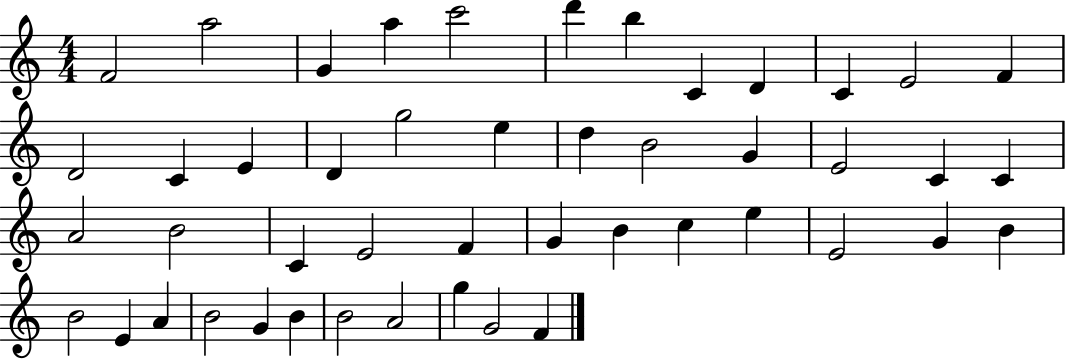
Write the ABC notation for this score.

X:1
T:
M:4/4
L:1/8
K:C
F4 a4 | G2 a2 c'4 | d'2 b2 C2 D2 | C2 E4 F2 |
D4 C2 E2 | D2 g4 e2 | d2 B4 G2 | E4 C2 C2 |
A4 B4 | C2 E4 F2 | G2 B2 c2 e2 | E4 G2 B2 |
B4 E2 A2 | B4 G2 B2 | B4 A4 | g2 G4 F2 |]